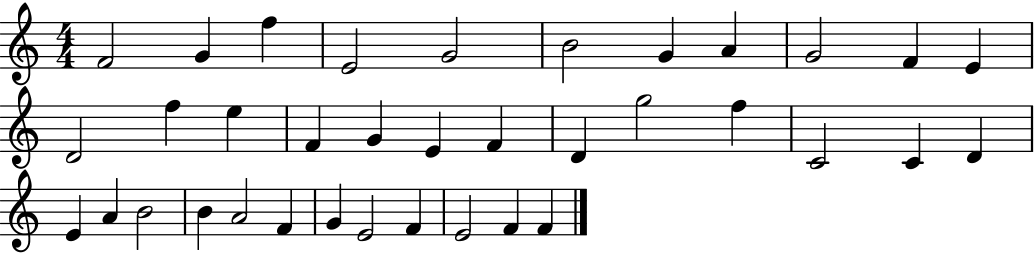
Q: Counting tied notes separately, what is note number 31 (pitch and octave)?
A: G4